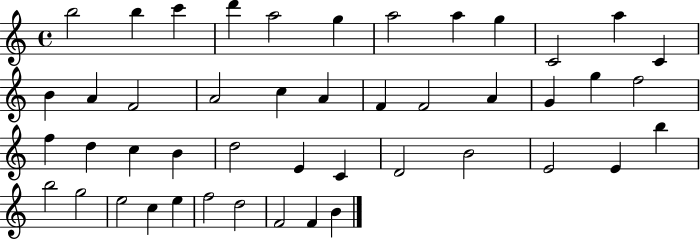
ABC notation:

X:1
T:
M:C
L:1/8
K:C
b4 b2 c'2 | d'2 a4 g2 | a4 a2 g2 | C4 a2 C2 |
B2 A2 F4 | A4 c2 A2 | F2 F4 A2 | G2 g2 f4 |
f2 d2 c2 B2 | d4 E2 C2 | D4 B4 | E4 E2 b2 |
b4 g4 | e4 c2 e2 | f4 d4 | F4 F2 B2 |]